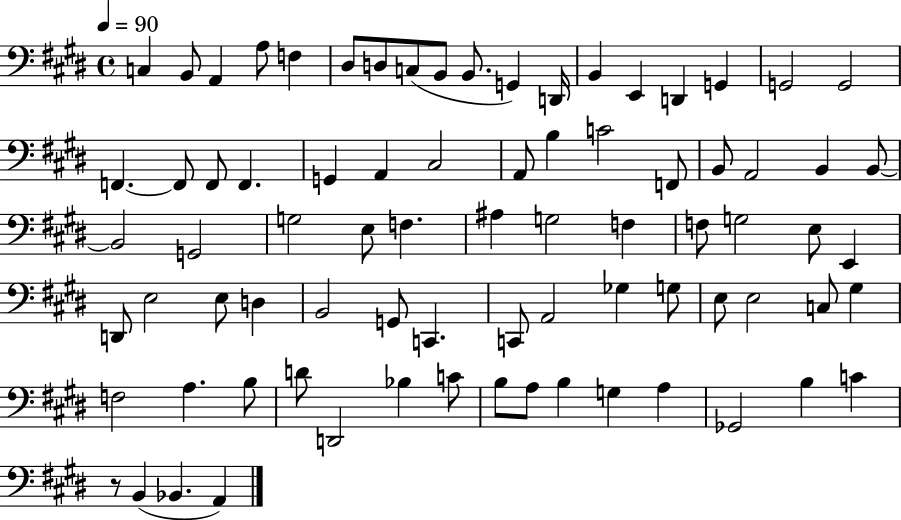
X:1
T:
M:C
L:1/8
Q:1/4=90
K:E clef=bass
=C,2 B,, A,,2 A, =F,2 | D, =D, (=C, B,, B,,3/2 =G,,2) =D,,/2 | B,,2 E,,2 =D,,2 =G,,2 | =G,,4 =G,,4 |
=F,,3- =F,, =F,, =F,,3 | =G,,2 A,,2 C,4 | A,, B,2 =C4 =F,, | B,, A,,4 B,,2 B,,- |
B,,4 =G,,4 | =G,4 E, =F,3 | ^A,2 =G,4 =F,2 | =F, =G,4 E, E,,2 |
=D,, E,4 E, =D,2 | B,,4 =G,, =C,,3 | =C,, A,,4 _G,2 =G, | E, E,4 =C, G,2 |
=F,4 A,3 B, | =D =D,,4 _B,2 =C | B, A, B,2 =G,2 A,2 | _G,,4 B,2 =C2 |
z (B,,2 _B,,3 A,,2) |]